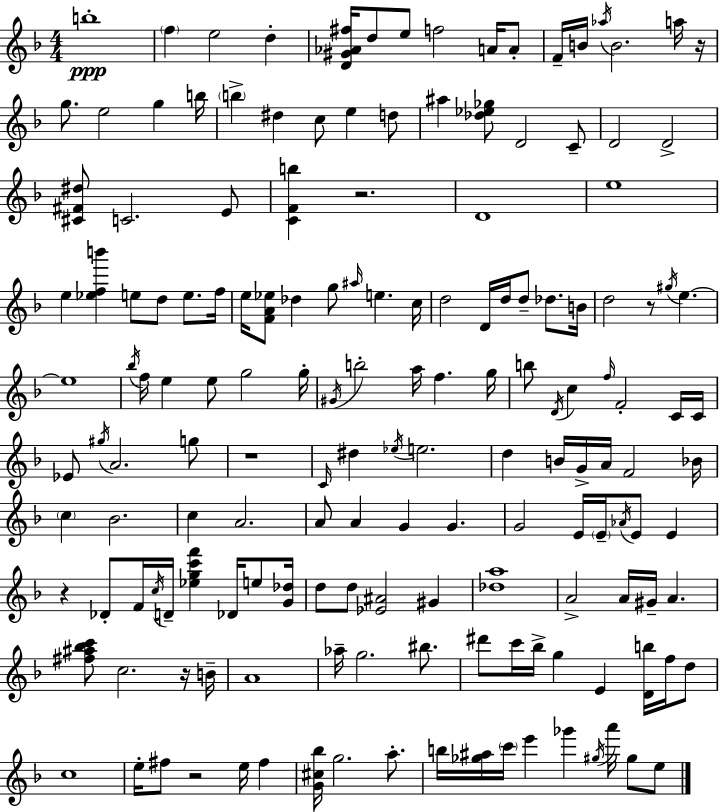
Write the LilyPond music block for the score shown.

{
  \clef treble
  \numericTimeSignature
  \time 4/4
  \key f \major
  b''1-.\ppp | \parenthesize f''4 e''2 d''4-. | <d' gis' aes' fis''>16 d''8 e''8 f''2 a'16 a'8-. | f'16-- b'16 \acciaccatura { aes''16 } b'2. a''16 r16 | \break g''8. e''2 g''4 b''16 | \parenthesize b''4-> dis''4 c''8 e''4 d''8 | ais''4 <des'' ees'' ges''>8 d'2 c'8-- | d'2 d'2-> | \break <cis' fis' dis''>8 c'2. e'8 | <c' f' b''>4 r2. | d'1 | e''1 | \break e''4 <ees'' f'' b'''>4 e''8 d''8 e''8. f''16 | e''16 <f' a' ees''>8 des''4 g''8 \grace { ais''16 } e''4. c''16 | d''2 d'16 d''16 d''8-- des''8. b'16 | d''2 r8 \acciaccatura { gis''16 } e''4.~ | \break e''1 | \acciaccatura { bes''16 } f''16 e''4 e''8 g''2 g''16-. | \acciaccatura { gis'16 } b''2-. a''16 f''4. g''16 | b''8 \acciaccatura { d'16 } c''4 \grace { f''16 } f'2-. c'16 c'16 | \break ees'8 \acciaccatura { gis''16 } a'2. g''8 | r1 | \grace { c'16 } dis''4 \acciaccatura { ees''16 } e''2. | d''4 b'16 g'16-> a'16 f'2 bes'16 | \break \parenthesize c''4 bes'2. | c''4 a'2. | a'8 a'4 g'4 g'4. | g'2 e'16 \parenthesize e'16-- \acciaccatura { aes'16 } e'8 e'4 | \break r4 des'8-. f'16 \acciaccatura { c''16 } d'16-- <ees'' g'' c''' f'''>4 des'16 e''8 <g' des''>16 | d''8 d''8 <ees' ais'>2 gis'4 | <des'' a''>1 | a'2-> a'16 gis'16-- a'4. | \break <fis'' ais'' bes'' c'''>8 c''2. r16 b'16-- | a'1 | aes''16-- g''2. bis''8. | dis'''8 c'''16 bes''16-> g''4 e'4 <d' b''>16 f''16 d''8 | \break c''1 | e''16-. fis''8 r2 e''16 fis''4 | <g' cis'' bes''>16 g''2. a''8.-. | b''16 <ges'' ais''>16 \parenthesize c'''16 e'''4 ges'''4 \acciaccatura { gis''16 } a'''16 gis''8 e''8 | \break \bar "|."
}